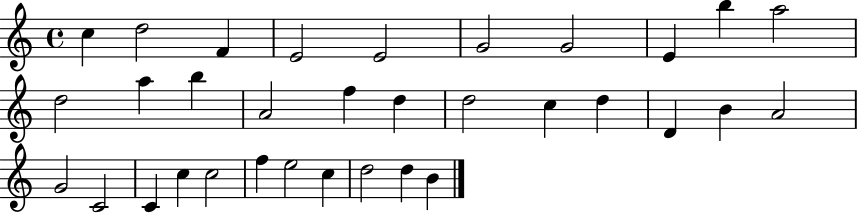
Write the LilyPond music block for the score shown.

{
  \clef treble
  \time 4/4
  \defaultTimeSignature
  \key c \major
  c''4 d''2 f'4 | e'2 e'2 | g'2 g'2 | e'4 b''4 a''2 | \break d''2 a''4 b''4 | a'2 f''4 d''4 | d''2 c''4 d''4 | d'4 b'4 a'2 | \break g'2 c'2 | c'4 c''4 c''2 | f''4 e''2 c''4 | d''2 d''4 b'4 | \break \bar "|."
}